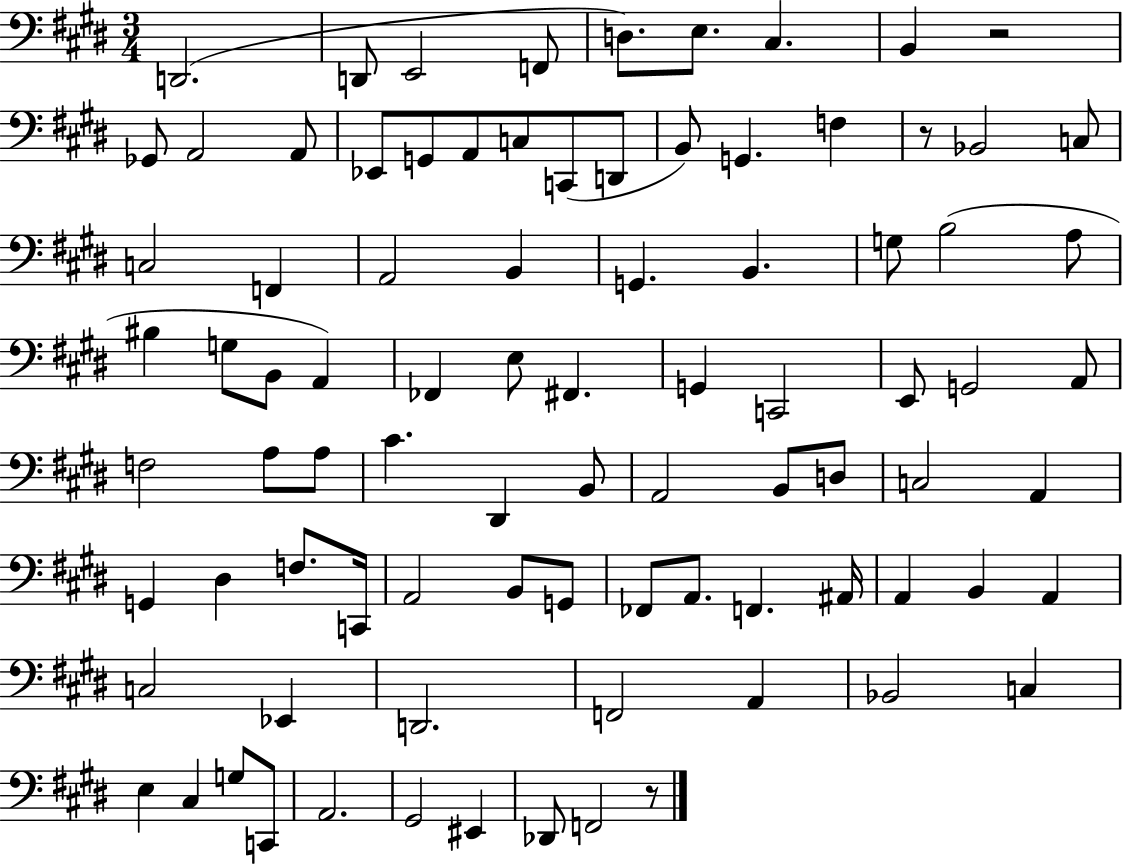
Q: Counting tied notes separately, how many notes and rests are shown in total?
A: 87